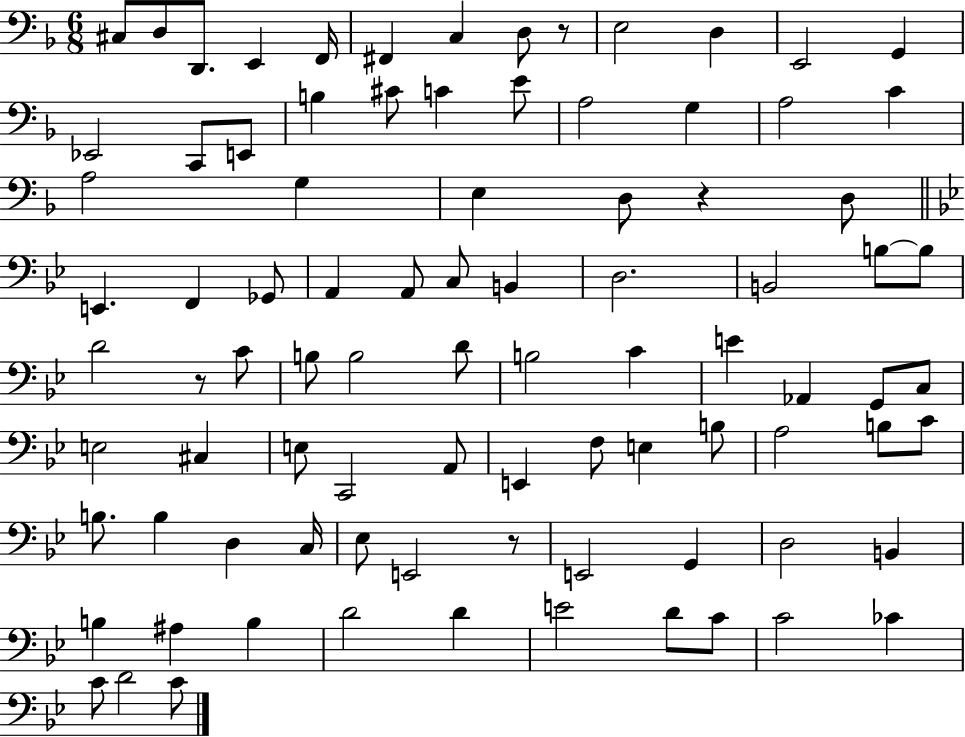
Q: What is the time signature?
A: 6/8